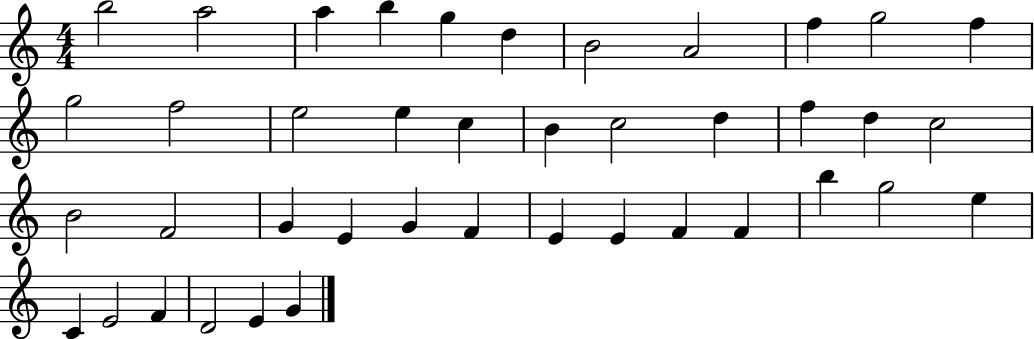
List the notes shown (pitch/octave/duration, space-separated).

B5/h A5/h A5/q B5/q G5/q D5/q B4/h A4/h F5/q G5/h F5/q G5/h F5/h E5/h E5/q C5/q B4/q C5/h D5/q F5/q D5/q C5/h B4/h F4/h G4/q E4/q G4/q F4/q E4/q E4/q F4/q F4/q B5/q G5/h E5/q C4/q E4/h F4/q D4/h E4/q G4/q